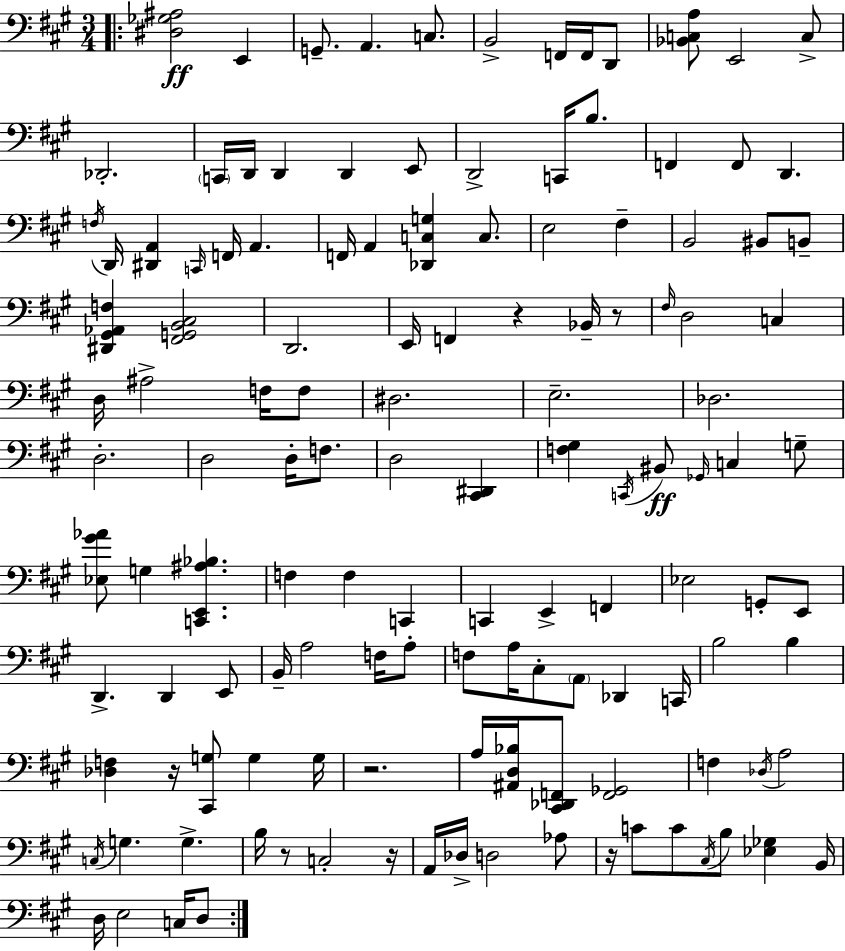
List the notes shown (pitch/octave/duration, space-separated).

[D#3,Gb3,A#3]/h E2/q G2/e. A2/q. C3/e. B2/h F2/s F2/s D2/e [Bb2,C3,A3]/e E2/h C3/e Db2/h. C2/s D2/s D2/q D2/q E2/e D2/h C2/s B3/e. F2/q F2/e D2/q. {F3/s} D2/s [D#2,A2]/q {C2/s} F2/s A2/q. F2/s A2/q [Db2,C3,G3]/q C3/e. E3/h F#3/q B2/h B#2/e B2/e [D#2,G#2,Ab2,F3]/q [F#2,G2,B2,C#3]/h D2/h. E2/s F2/q R/q Bb2/s R/e {F#3/s} D3/h C3/q D3/s A#3/h F3/s F3/e D#3/h. E3/h. Db3/h. D3/h. D3/h D3/s F3/e. D3/h [C#2,D#2]/q [F3,G#3]/q {C2/s} B#2/e {Gb2/s} C3/q G3/e [Eb3,G#4,Ab4]/e G3/q [C2,E2,A#3,Bb3]/q. F3/q F3/q C2/q C2/q E2/q F2/q Eb3/h G2/e E2/e D2/q. D2/q E2/e B2/s A3/h F3/s A3/e F3/e A3/s C#3/e A2/e Db2/q C2/s B3/h B3/q [Db3,F3]/q R/s [C#2,G3]/e G3/q G3/s R/h. A3/s [A#2,D3,Bb3]/s [C#2,Db2,F2]/e [F2,Gb2]/h F3/q {Db3/s} A3/h {C3/s} G3/q. G3/q. B3/s R/e C3/h R/s A2/s Db3/s D3/h Ab3/e R/s C4/e C4/e {C#3/s} B3/e [Eb3,Gb3]/q B2/s D3/s E3/h C3/s D3/e